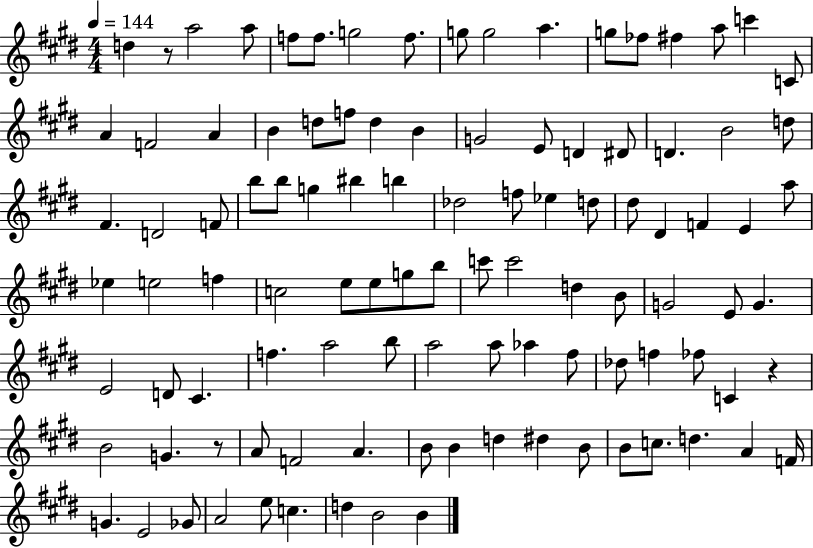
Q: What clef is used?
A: treble